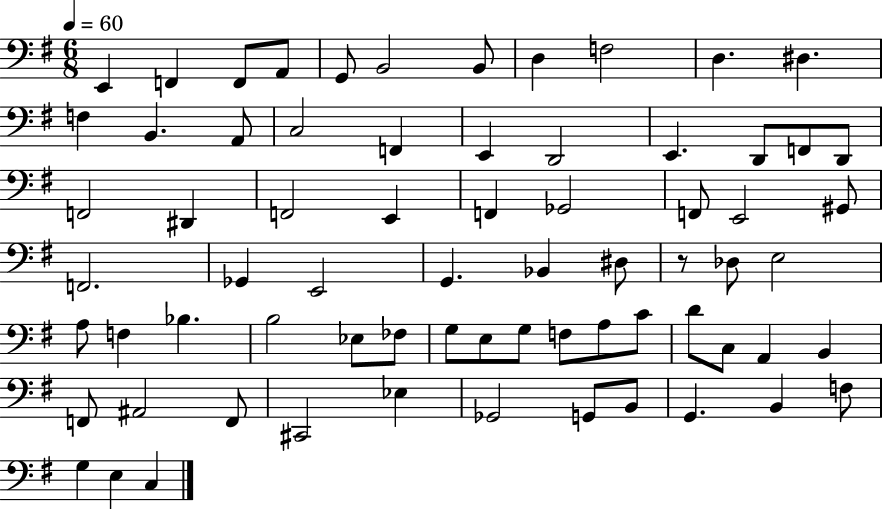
E2/q F2/q F2/e A2/e G2/e B2/h B2/e D3/q F3/h D3/q. D#3/q. F3/q B2/q. A2/e C3/h F2/q E2/q D2/h E2/q. D2/e F2/e D2/e F2/h D#2/q F2/h E2/q F2/q Gb2/h F2/e E2/h G#2/e F2/h. Gb2/q E2/h G2/q. Bb2/q D#3/e R/e Db3/e E3/h A3/e F3/q Bb3/q. B3/h Eb3/e Fb3/e G3/e E3/e G3/e F3/e A3/e C4/e D4/e C3/e A2/q B2/q F2/e A#2/h F2/e C#2/h Eb3/q Gb2/h G2/e B2/e G2/q. B2/q F3/e G3/q E3/q C3/q